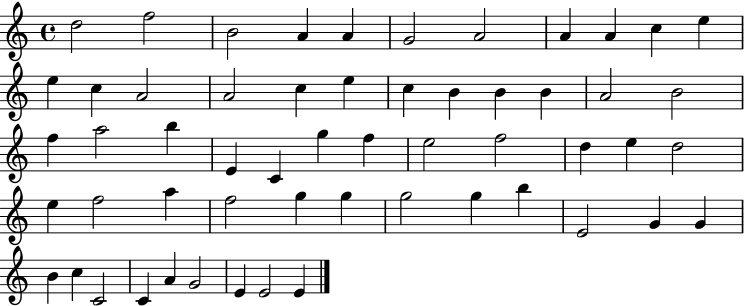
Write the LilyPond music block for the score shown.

{
  \clef treble
  \time 4/4
  \defaultTimeSignature
  \key c \major
  d''2 f''2 | b'2 a'4 a'4 | g'2 a'2 | a'4 a'4 c''4 e''4 | \break e''4 c''4 a'2 | a'2 c''4 e''4 | c''4 b'4 b'4 b'4 | a'2 b'2 | \break f''4 a''2 b''4 | e'4 c'4 g''4 f''4 | e''2 f''2 | d''4 e''4 d''2 | \break e''4 f''2 a''4 | f''2 g''4 g''4 | g''2 g''4 b''4 | e'2 g'4 g'4 | \break b'4 c''4 c'2 | c'4 a'4 g'2 | e'4 e'2 e'4 | \bar "|."
}